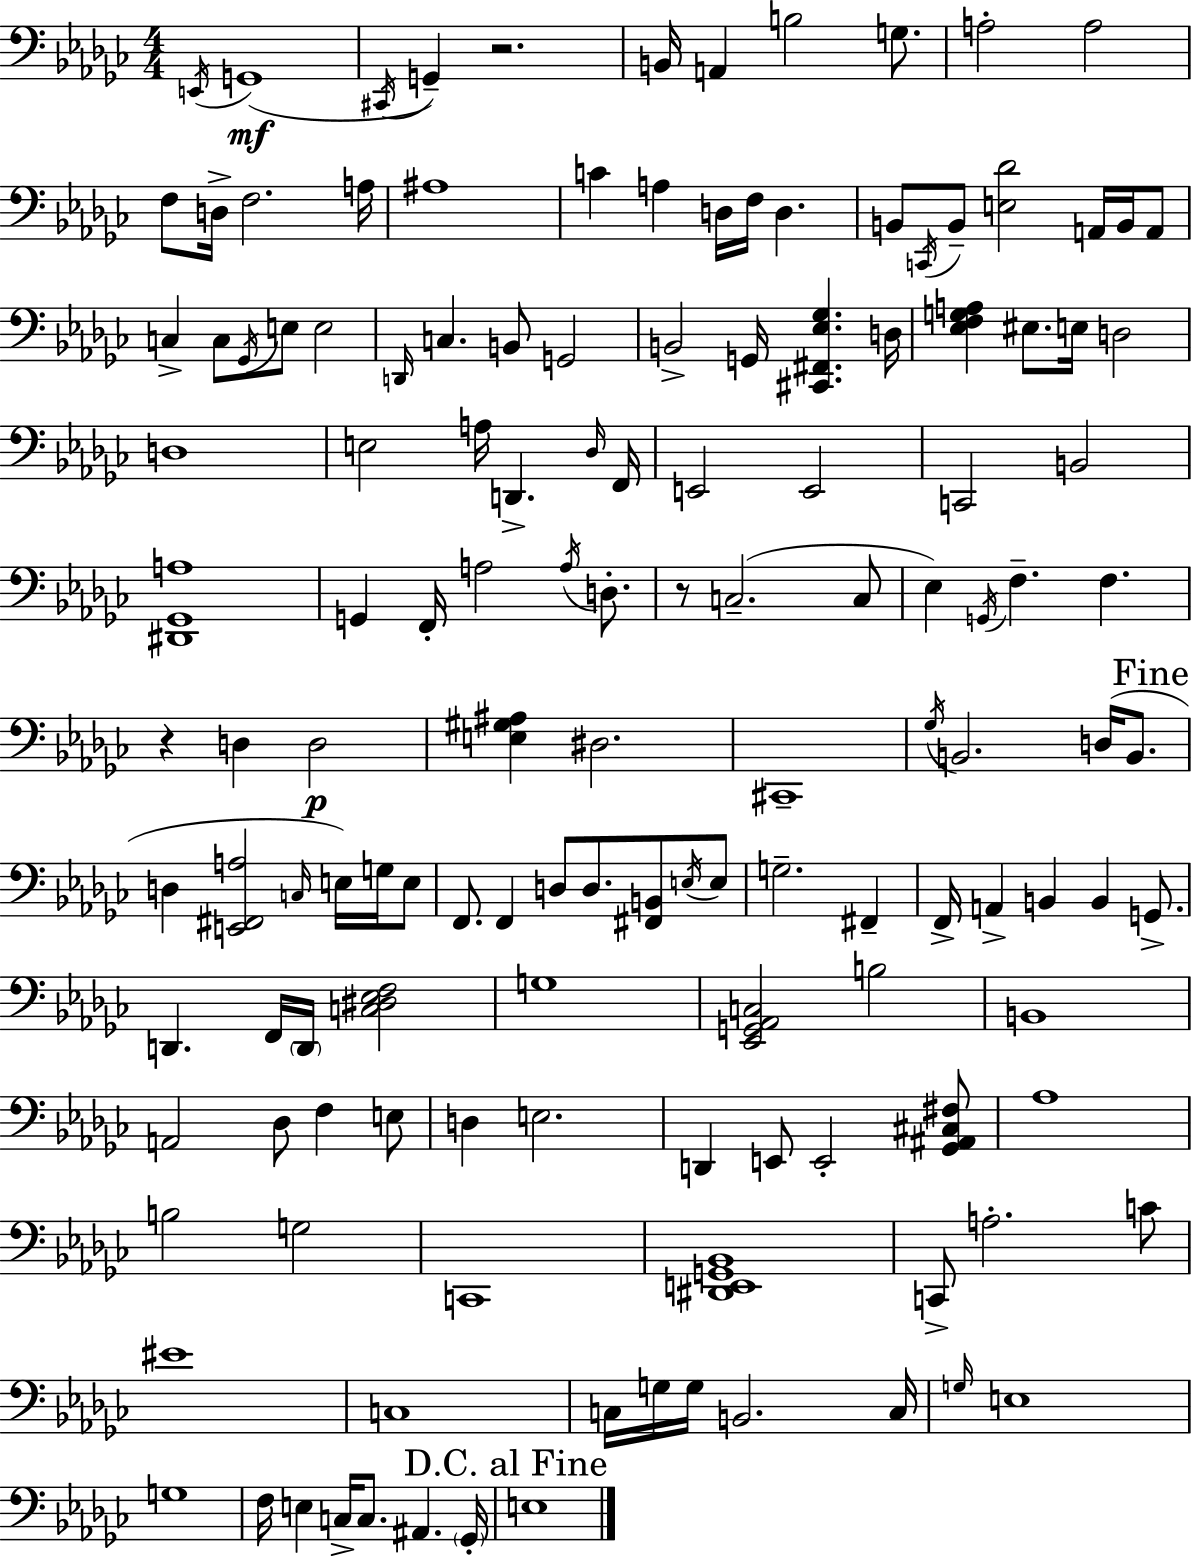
{
  \clef bass
  \numericTimeSignature
  \time 4/4
  \key ees \minor
  \acciaccatura { e,16 }\mf g,1( | \acciaccatura { cis,16 } g,4--) r2. | b,16 a,4 b2 g8. | a2-. a2 | \break f8 d16-> f2. a16 | ais1 | c'4 a4 d16 f16 d4. | b,8 \acciaccatura { c,16 } b,8-- <e des'>2 a,16 b,16 a,8 | \break c4-> c8 \acciaccatura { ges,16 } e8 e2 | \grace { d,16 } c4. b,8 g,2 | b,2-> g,16 <cis, fis, ees ges>4. d16 | <ees f g a>4 eis8. e16 d2 | \break d1 | e2 a16 d,4.-> \grace { des16 } f,16 | e,2 e,2 | c,2 b,2 | \break <dis, ges, a>1 | g,4 f,16-. a2 \acciaccatura { a16 } d8.-. | r8 c2.--( c8 | ees4) \acciaccatura { g,16 } f4.-- f4. | \break r4 d4 d2\p | <e gis ais>4 dis2. | cis,1-- | \acciaccatura { ges16 } b,2. d16( b,8. | \break \once \override Score.RehearsalMark.break-visibility = #begin-of-line-invisible \once \override Score.RehearsalMark.self-alignment-X = #RIGHT \mark "Fine" d4 <e, fis, a>2 \grace { c16 } e16) g16 e8 | f,8. f,4 d8 d8. <fis, b,>8 \acciaccatura { e16 } e8 | g2.-- fis,4-- | f,16-> a,4-> b,4 b,4 g,8.-> | \break d,4. f,16 \parenthesize d,16 <c dis ees f>2 | g1 | <ees, g, aes, c>2 b2 | b,1 | \break a,2 des8 f4 e8 | d4 e2. | d,4 e,8 e,2-. <ges, ais, cis fis>8 | aes1 | \break b2 g2 | c,1 | <dis, e, g, bes,>1 | c,8-> a2.-. c'8 | \break eis'1 | c1 | c16 g16 g16 b,2. c16 | \grace { g16 } e1 | \break g1 | f16 e4 c16-> c8. ais,4. \parenthesize ges,16-. | e1 | \once \override Score.RehearsalMark.break-visibility = #begin-of-line-invisible \once \override Score.RehearsalMark.self-alignment-X = #RIGHT \mark "D.C. al Fine" \bar "|."
}